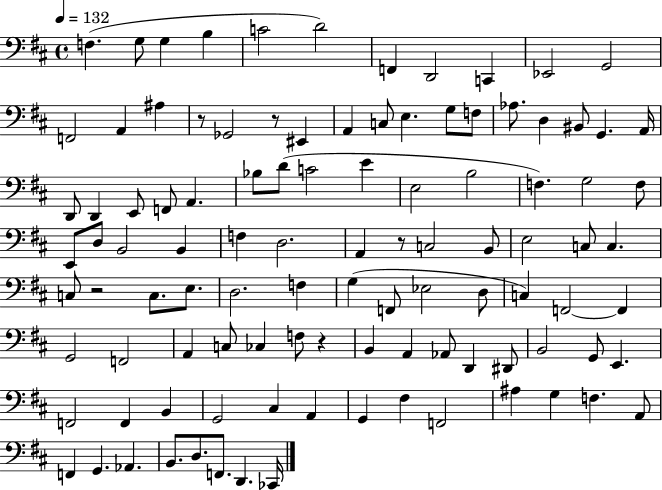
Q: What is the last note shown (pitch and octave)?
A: Cb2